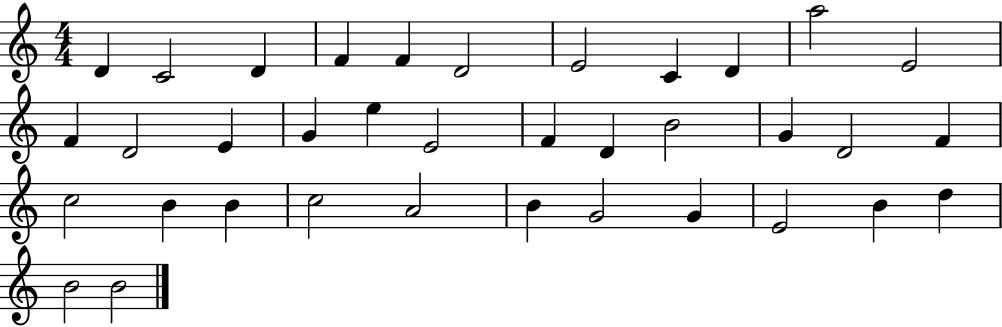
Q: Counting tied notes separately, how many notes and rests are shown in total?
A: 36